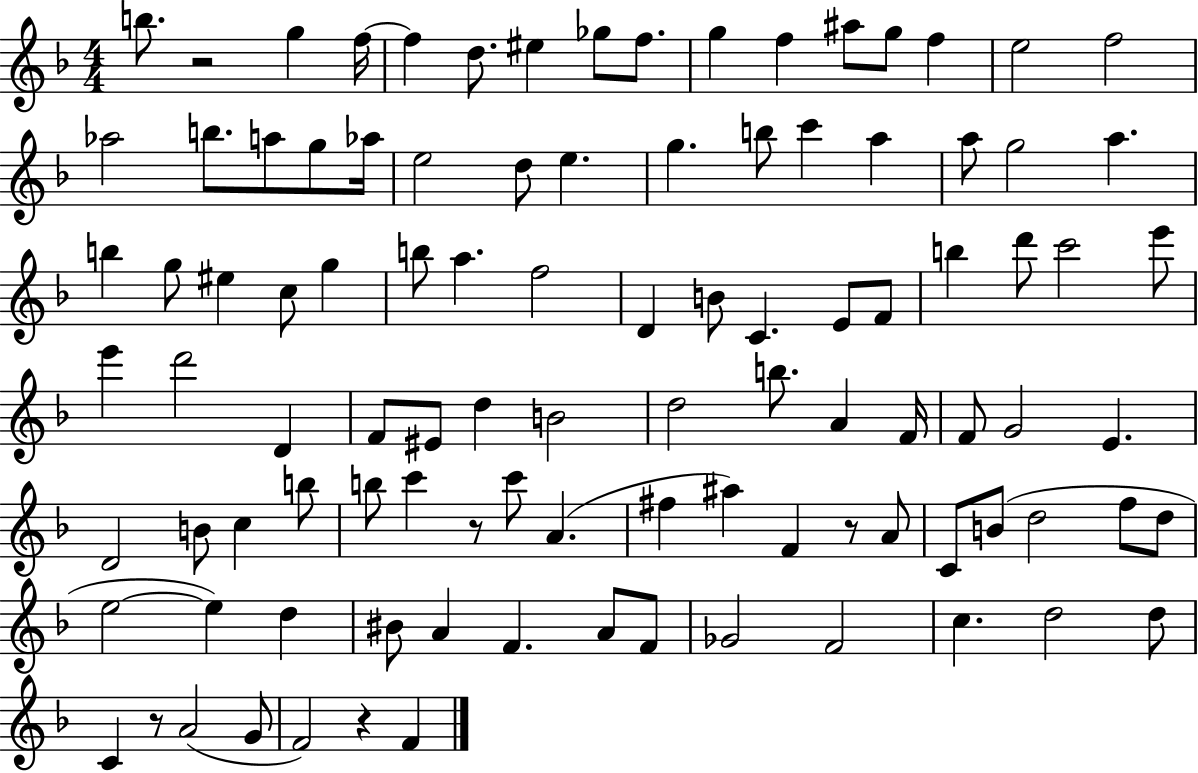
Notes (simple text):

B5/e. R/h G5/q F5/s F5/q D5/e. E#5/q Gb5/e F5/e. G5/q F5/q A#5/e G5/e F5/q E5/h F5/h Ab5/h B5/e. A5/e G5/e Ab5/s E5/h D5/e E5/q. G5/q. B5/e C6/q A5/q A5/e G5/h A5/q. B5/q G5/e E#5/q C5/e G5/q B5/e A5/q. F5/h D4/q B4/e C4/q. E4/e F4/e B5/q D6/e C6/h E6/e E6/q D6/h D4/q F4/e E#4/e D5/q B4/h D5/h B5/e. A4/q F4/s F4/e G4/h E4/q. D4/h B4/e C5/q B5/e B5/e C6/q R/e C6/e A4/q. F#5/q A#5/q F4/q R/e A4/e C4/e B4/e D5/h F5/e D5/e E5/h E5/q D5/q B#4/e A4/q F4/q. A4/e F4/e Gb4/h F4/h C5/q. D5/h D5/e C4/q R/e A4/h G4/e F4/h R/q F4/q